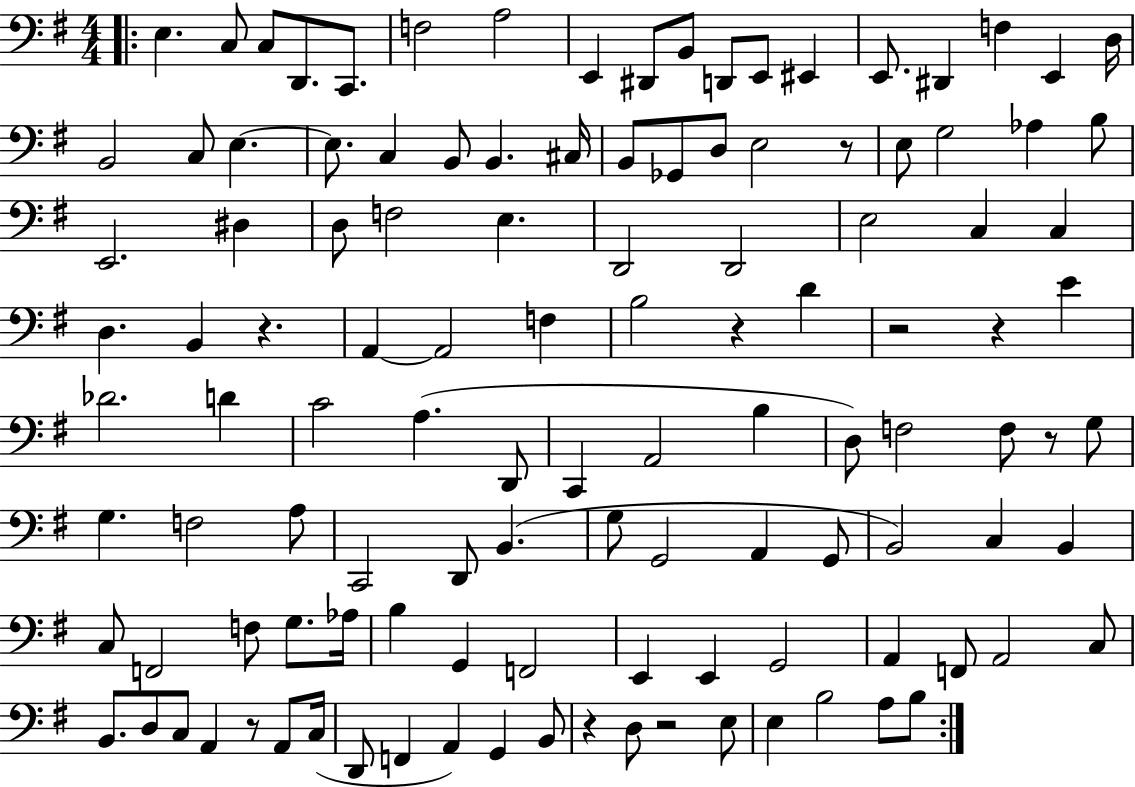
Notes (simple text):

E3/q. C3/e C3/e D2/e. C2/e. F3/h A3/h E2/q D#2/e B2/e D2/e E2/e E#2/q E2/e. D#2/q F3/q E2/q D3/s B2/h C3/e E3/q. E3/e. C3/q B2/e B2/q. C#3/s B2/e Gb2/e D3/e E3/h R/e E3/e G3/h Ab3/q B3/e E2/h. D#3/q D3/e F3/h E3/q. D2/h D2/h E3/h C3/q C3/q D3/q. B2/q R/q. A2/q A2/h F3/q B3/h R/q D4/q R/h R/q E4/q Db4/h. D4/q C4/h A3/q. D2/e C2/q A2/h B3/q D3/e F3/h F3/e R/e G3/e G3/q. F3/h A3/e C2/h D2/e B2/q. G3/e G2/h A2/q G2/e B2/h C3/q B2/q C3/e F2/h F3/e G3/e. Ab3/s B3/q G2/q F2/h E2/q E2/q G2/h A2/q F2/e A2/h C3/e B2/e. D3/e C3/e A2/q R/e A2/e C3/s D2/e F2/q A2/q G2/q B2/e R/q D3/e R/h E3/e E3/q B3/h A3/e B3/e